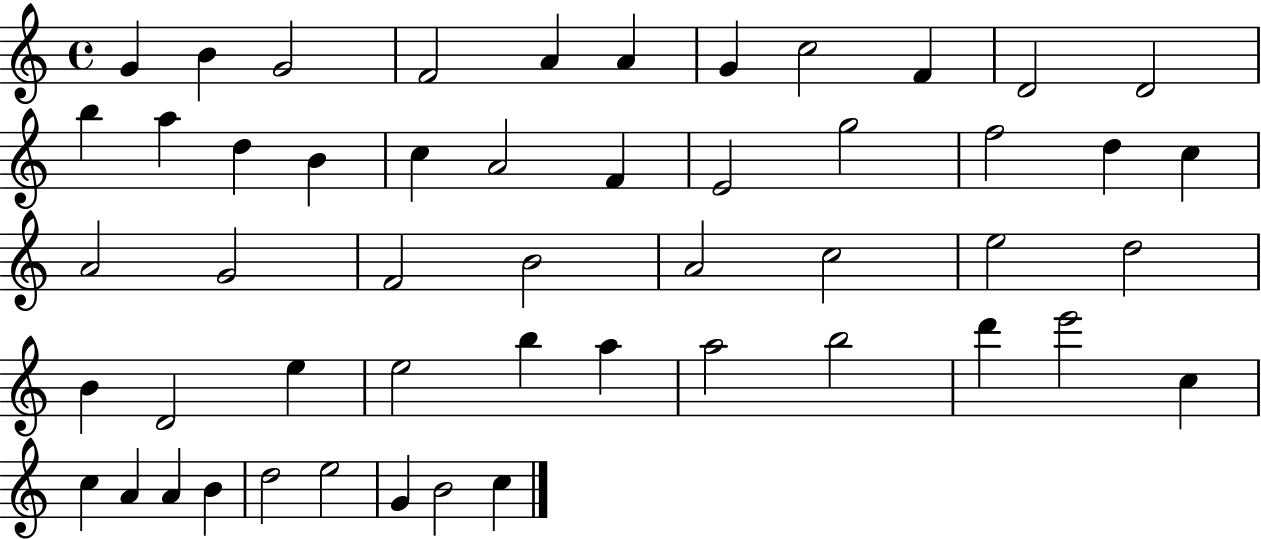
G4/q B4/q G4/h F4/h A4/q A4/q G4/q C5/h F4/q D4/h D4/h B5/q A5/q D5/q B4/q C5/q A4/h F4/q E4/h G5/h F5/h D5/q C5/q A4/h G4/h F4/h B4/h A4/h C5/h E5/h D5/h B4/q D4/h E5/q E5/h B5/q A5/q A5/h B5/h D6/q E6/h C5/q C5/q A4/q A4/q B4/q D5/h E5/h G4/q B4/h C5/q